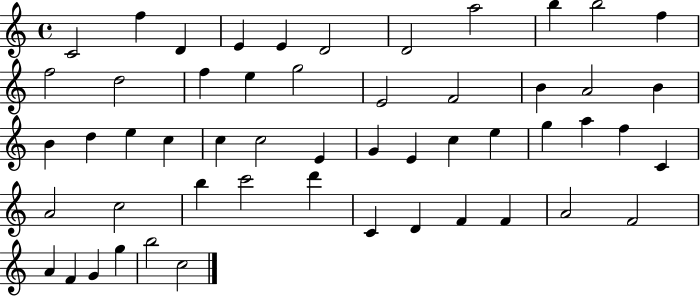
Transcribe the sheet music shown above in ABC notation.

X:1
T:
M:C
L:1/8
K:C
C4 f2 D2 | E2 E2 D4 | D4 a4 | b2 b4 f2 |
f4 d4 | f2 e2 g4 | E4 F4 | B2 A4 B2 |
B2 d2 e2 c2 | c2 c4 E2 | G2 E2 c2 e2 | g2 a2 f2 C2 |
A4 c4 | b2 c'4 d'2 | C2 D2 F2 F2 | A4 F4 |
A2 F2 G2 g2 | b4 c4 |]